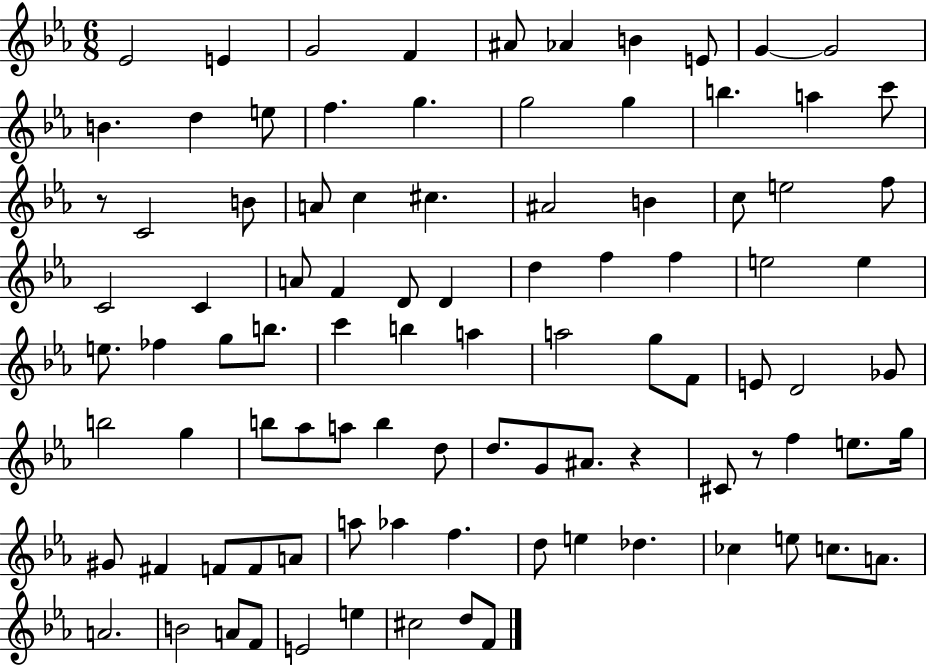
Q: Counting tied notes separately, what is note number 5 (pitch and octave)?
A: A#4